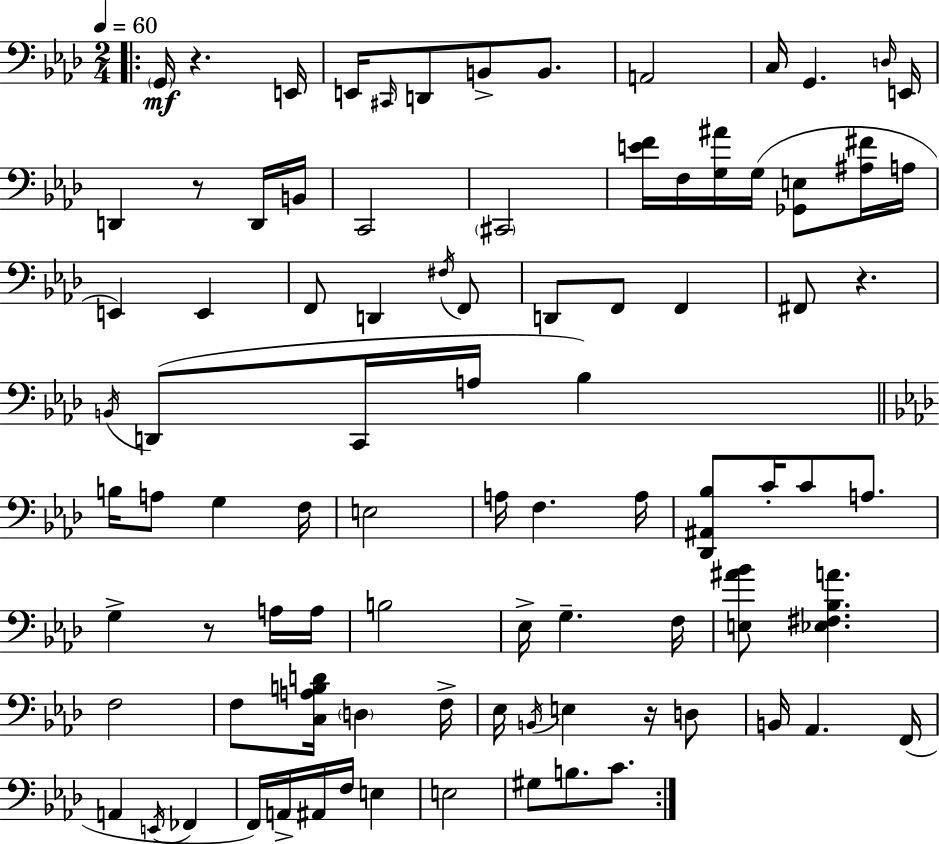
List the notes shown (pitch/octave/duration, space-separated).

G2/s R/q. E2/s E2/s {C#2/s} D2/e B2/e B2/e. A2/h C3/s G2/q. {D3/s} E2/s D2/q R/e D2/s B2/s C2/h C#2/h [E4,F4]/s F3/s [G3,A#4]/s G3/s [Gb2,E3]/e [A#3,F#4]/s A3/s E2/q E2/q F2/e D2/q {F#3/s} F2/e D2/e F2/e F2/q F#2/e R/q. {B2/s} D2/e C2/s A3/s Bb3/q B3/s A3/e G3/q F3/s E3/h A3/s F3/q. A3/s [Db2,A#2,Bb3]/e C4/s C4/e A3/e. G3/q R/e A3/s A3/s B3/h Eb3/s G3/q. F3/s [E3,A#4,Bb4]/e [Eb3,F#3,Bb3,A4]/q. F3/h F3/e [C3,A3,B3,D4]/s D3/q F3/s Eb3/s {B2/s} E3/q R/s D3/e B2/s Ab2/q. F2/s A2/q {E2/s} Fb2/q F2/s A2/s A#2/s F3/s E3/q E3/h G#3/e B3/e. C4/e.